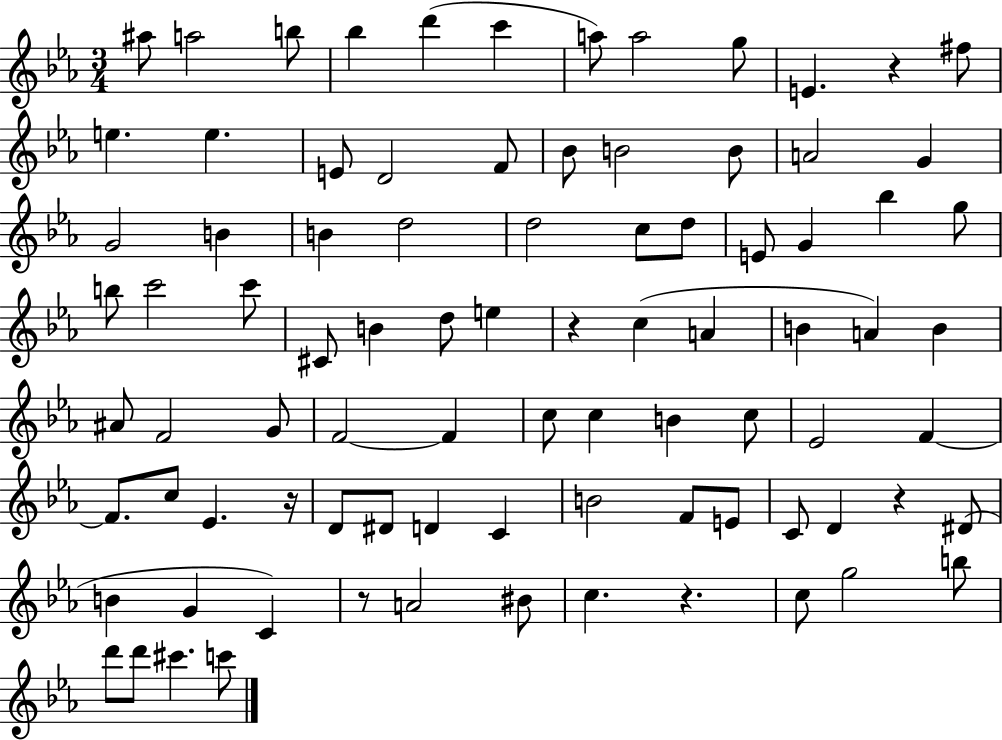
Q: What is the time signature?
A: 3/4